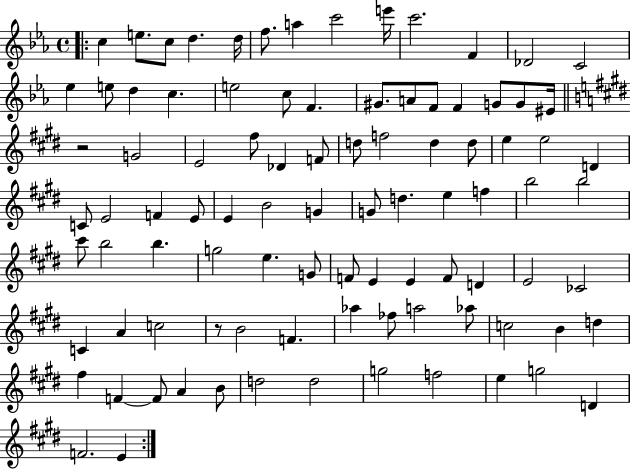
X:1
T:
M:C
L:1/8
K:Eb
|: c2 =e3/2 c d3 d/2 | f3/2 =a2 c'4 =e'/2 | c'6 F2 | _D4 C4 |
e2 =e d2 c3 | =e4 c F3 | ^G3/2 =A F F2 =G =G ^E/2 ||
K:E
z4 =G4 | E4 f _D2 =F | =d =f4 =d2 =d | e2 e4 =D2 |
=C E4 =F2 E | E2 B4 =G2 | =G =d3 e2 =f2 | b4 b4 |
c' b4 b3 | =g4 e3 =G | =F E2 E2 =F =D2 | E4 _C4 |
=C2 A2 =c4 | z B4 =F3 | _a2 _f =a4 _a | =c4 B2 =d2 |
f2 =F2- =F A2 B | =d4 =d4 | =g4 =f4 | e2 =g4 =D2 |
=F6 E2 :|